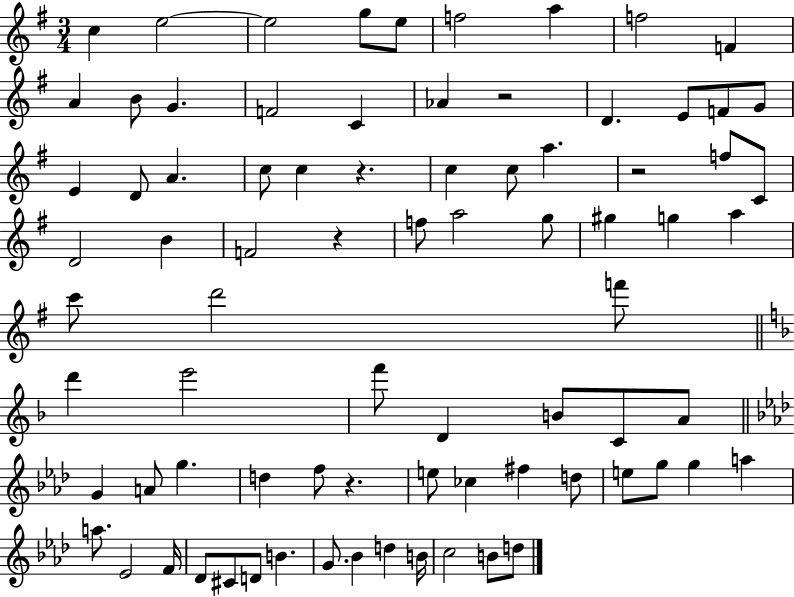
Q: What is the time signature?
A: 3/4